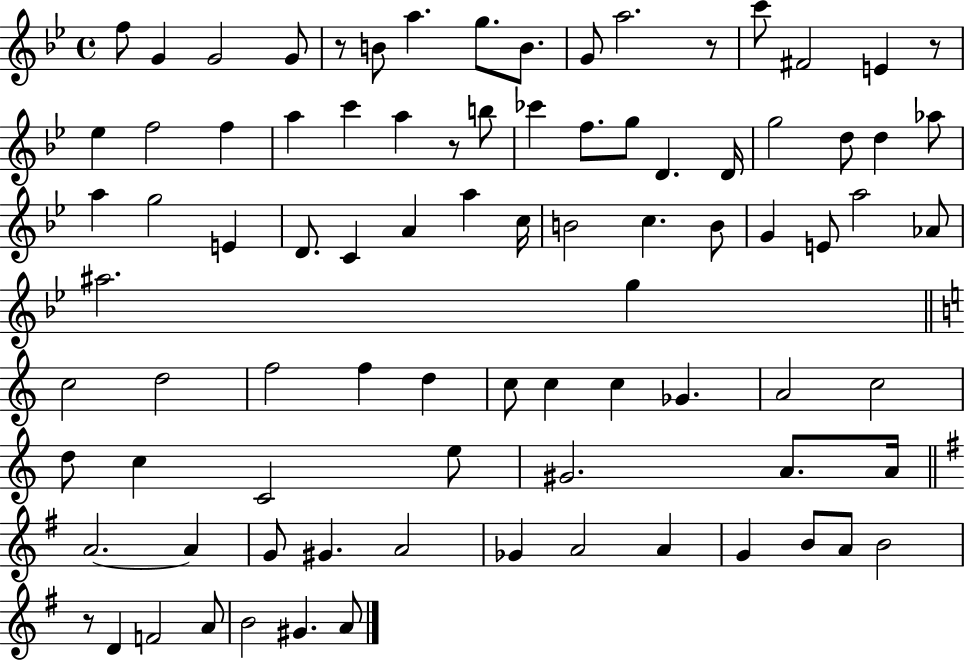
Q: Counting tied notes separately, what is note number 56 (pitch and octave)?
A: A4